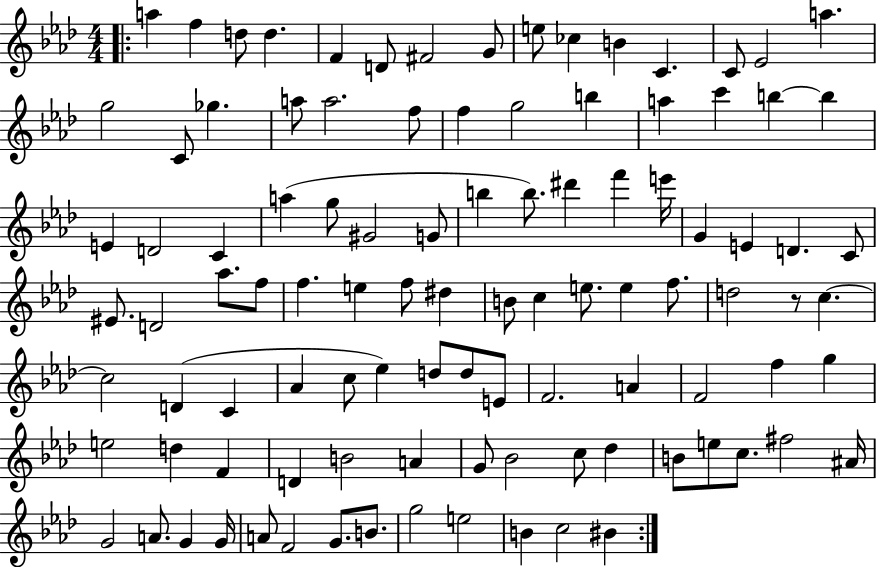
A5/q F5/q D5/e D5/q. F4/q D4/e F#4/h G4/e E5/e Cb5/q B4/q C4/q. C4/e Eb4/h A5/q. G5/h C4/e Gb5/q. A5/e A5/h. F5/e F5/q G5/h B5/q A5/q C6/q B5/q B5/q E4/q D4/h C4/q A5/q G5/e G#4/h G4/e B5/q B5/e. D#6/q F6/q E6/s G4/q E4/q D4/q. C4/e E#4/e. D4/h Ab5/e. F5/e F5/q. E5/q F5/e D#5/q B4/e C5/q E5/e. E5/q F5/e. D5/h R/e C5/q. C5/h D4/q C4/q Ab4/q C5/e Eb5/q D5/e D5/e E4/e F4/h. A4/q F4/h F5/q G5/q E5/h D5/q F4/q D4/q B4/h A4/q G4/e Bb4/h C5/e Db5/q B4/e E5/e C5/e. F#5/h A#4/s G4/h A4/e. G4/q G4/s A4/e F4/h G4/e. B4/e. G5/h E5/h B4/q C5/h B#4/q